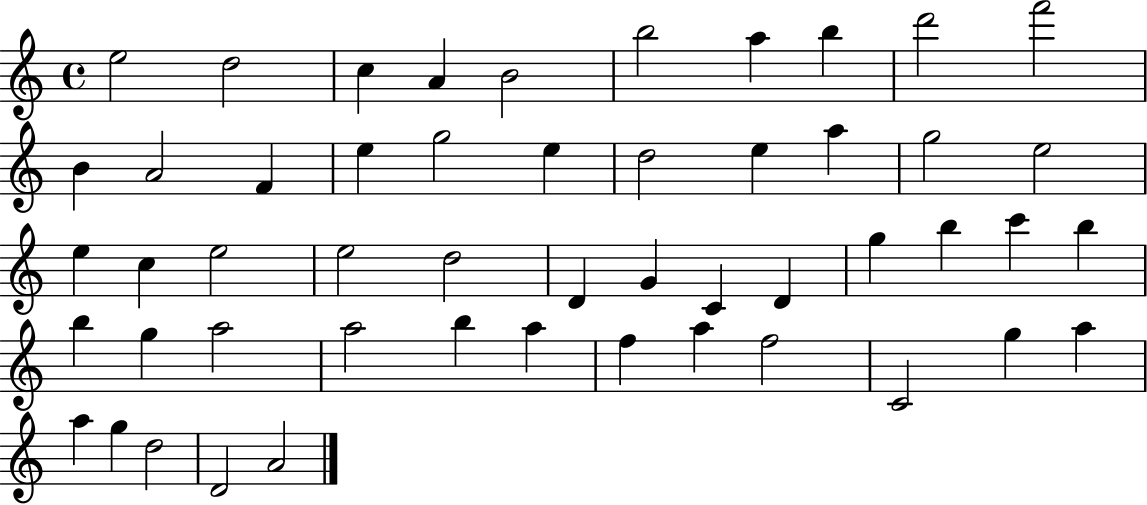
E5/h D5/h C5/q A4/q B4/h B5/h A5/q B5/q D6/h F6/h B4/q A4/h F4/q E5/q G5/h E5/q D5/h E5/q A5/q G5/h E5/h E5/q C5/q E5/h E5/h D5/h D4/q G4/q C4/q D4/q G5/q B5/q C6/q B5/q B5/q G5/q A5/h A5/h B5/q A5/q F5/q A5/q F5/h C4/h G5/q A5/q A5/q G5/q D5/h D4/h A4/h